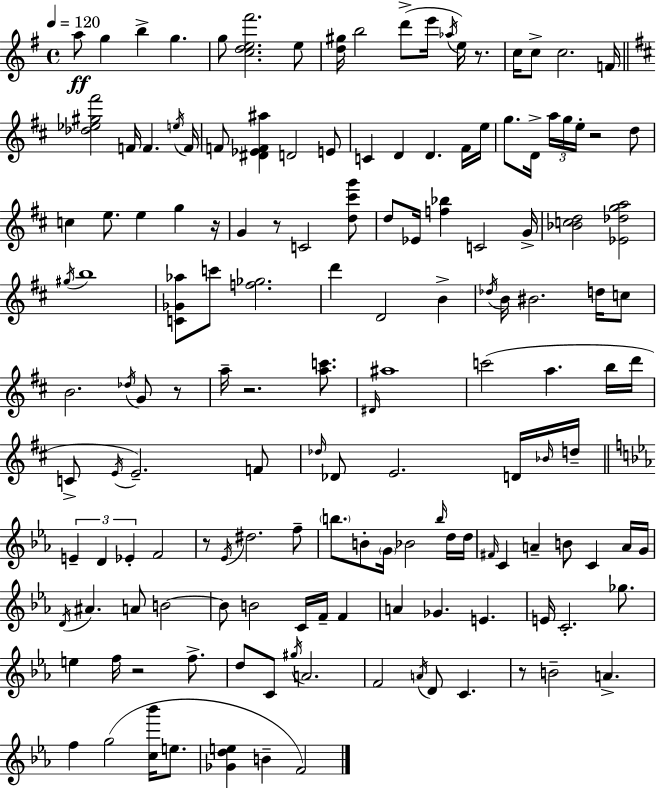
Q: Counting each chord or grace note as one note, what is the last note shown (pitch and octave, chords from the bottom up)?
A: F4